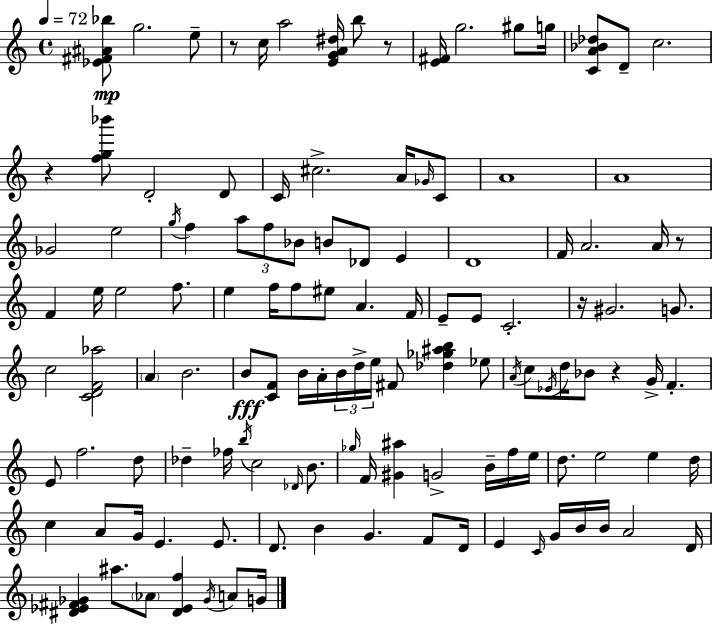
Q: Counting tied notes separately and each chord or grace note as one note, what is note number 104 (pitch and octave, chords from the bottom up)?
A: D4